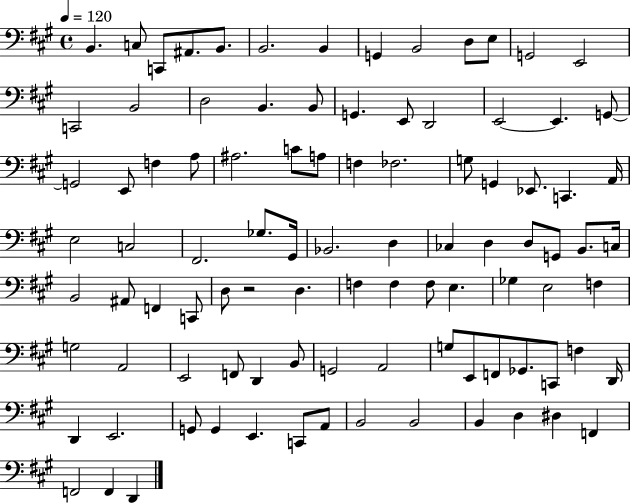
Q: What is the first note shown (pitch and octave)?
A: B2